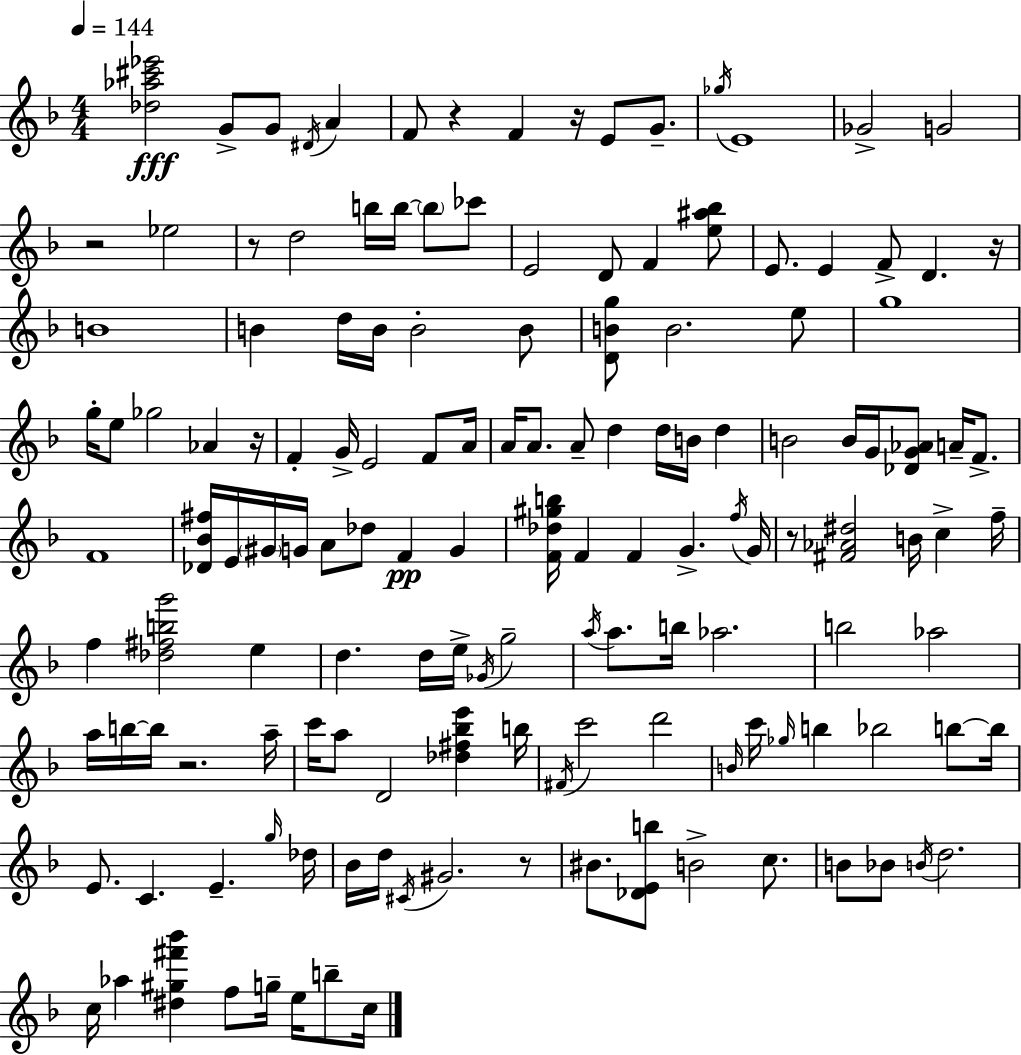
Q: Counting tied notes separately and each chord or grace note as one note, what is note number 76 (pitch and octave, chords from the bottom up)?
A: B4